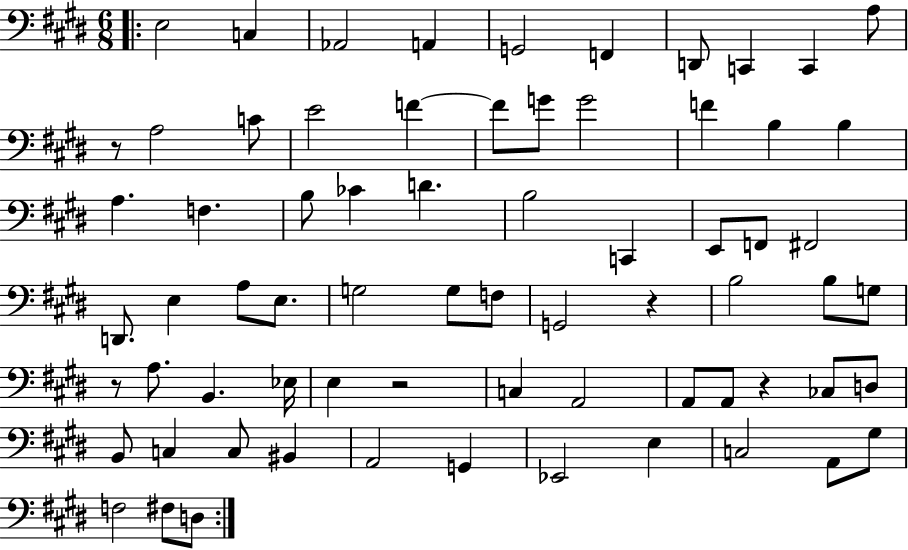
X:1
T:
M:6/8
L:1/8
K:E clef=bass
|: E,4 =C,2 | _A,,4 =A,,2 | =G,,4 =F,,2 | =D,, =C,,2 =C,,2 A, |
z A,4 =C | E4 =F2- | =F =G =G4 | =F2 B,2 B,2 |
A,3 =F,3 | B, _C2 =D3 | B,4 =C,,2 | E,, =F,, ^F,,4 |
=D,,3/2 E,2 A, E,3/2 | =G,4 =G, =F, | =G,,4 z2 | B,4 B, =G, |
z A,3/2 B,,3 _E,/2 | E,2 z4 | =C,2 A,,4 | A,, A,, z2 _C, =D, |
B,, =C,2 =C, ^B,,2 | A,,4 =G,,2 | _E,,4 =E,2 | =C,4 A,, G, |
=F,4 ^F, =D, :|